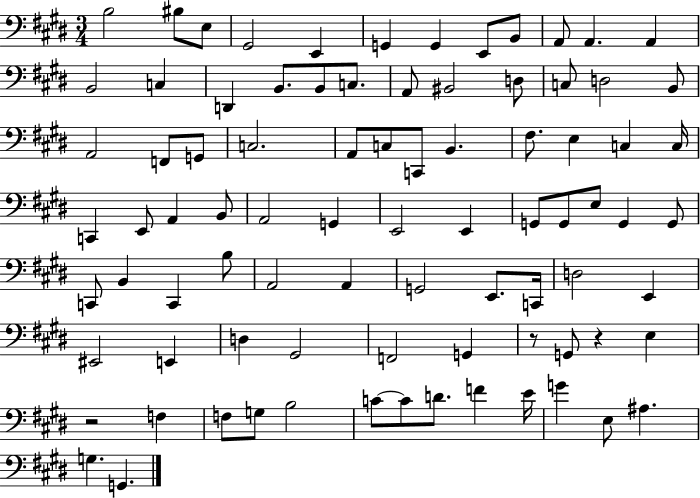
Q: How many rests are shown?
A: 3